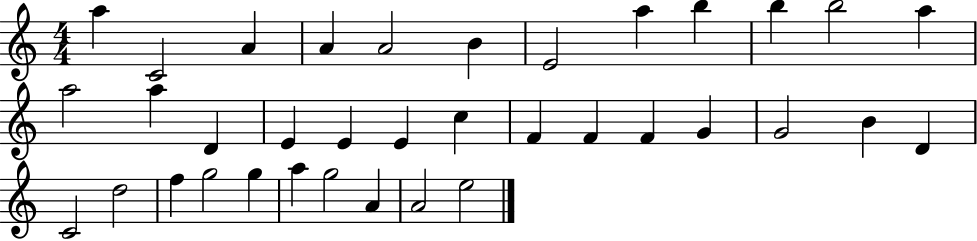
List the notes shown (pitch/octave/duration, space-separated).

A5/q C4/h A4/q A4/q A4/h B4/q E4/h A5/q B5/q B5/q B5/h A5/q A5/h A5/q D4/q E4/q E4/q E4/q C5/q F4/q F4/q F4/q G4/q G4/h B4/q D4/q C4/h D5/h F5/q G5/h G5/q A5/q G5/h A4/q A4/h E5/h